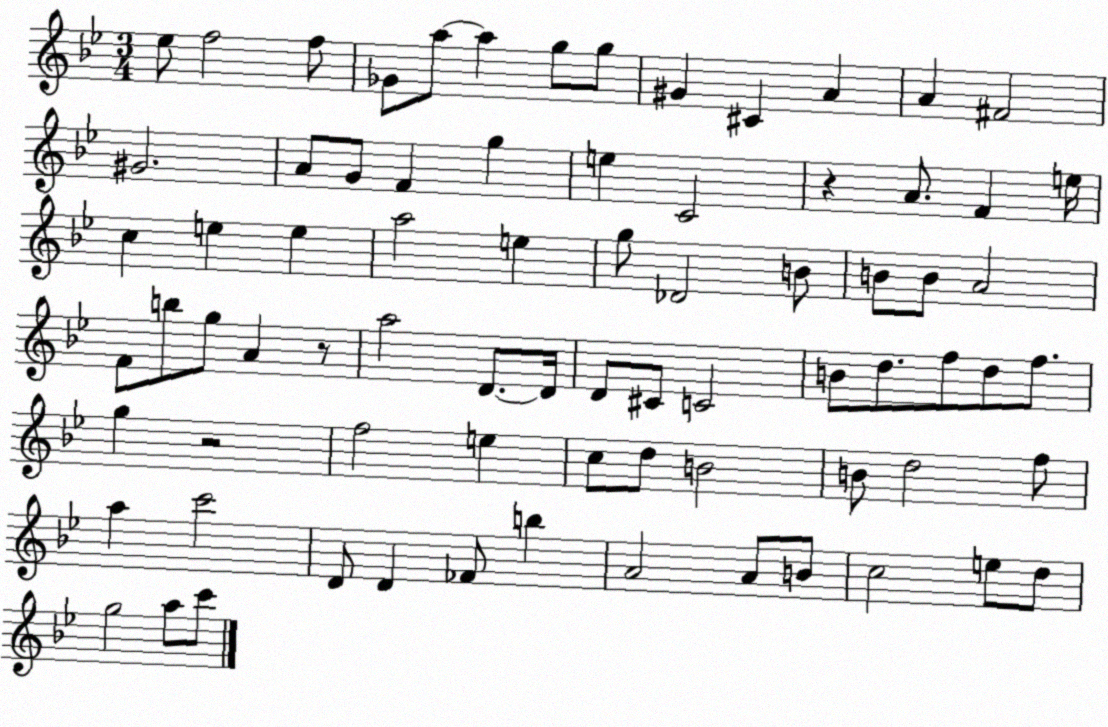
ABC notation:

X:1
T:
M:3/4
L:1/8
K:Bb
e f4 f | _G a- a2 =g =g | ^G2 ^C2 A2 | A2 ^F4 |
^G6 | A G F2 g2 | =e2 C4 | z2 A3/2 F2 =e/2 |
c2 =e2 =e2 | a4 =e2 | g _D4 =B | =B =B A4 |
F =b g A2 z | a4 D3/2- D/2 | D ^C =C4 | =B d3/2 f d f3/2 |
g2 z4 | f4 =e2 | c d =B4 | =B d4 f |
a2 c'4 | D D2 _F =b2 | A4 A =B | c4 =e d |
g4 a c' |]